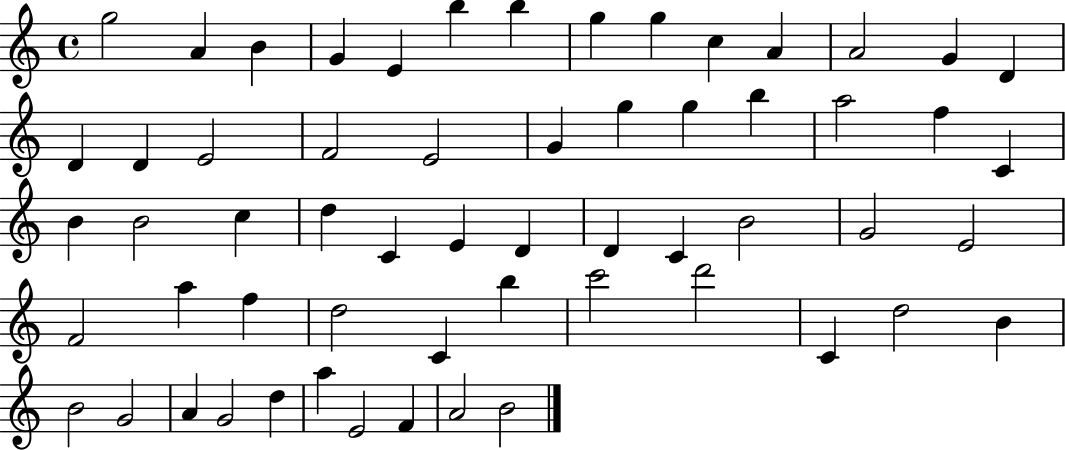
G5/h A4/q B4/q G4/q E4/q B5/q B5/q G5/q G5/q C5/q A4/q A4/h G4/q D4/q D4/q D4/q E4/h F4/h E4/h G4/q G5/q G5/q B5/q A5/h F5/q C4/q B4/q B4/h C5/q D5/q C4/q E4/q D4/q D4/q C4/q B4/h G4/h E4/h F4/h A5/q F5/q D5/h C4/q B5/q C6/h D6/h C4/q D5/h B4/q B4/h G4/h A4/q G4/h D5/q A5/q E4/h F4/q A4/h B4/h